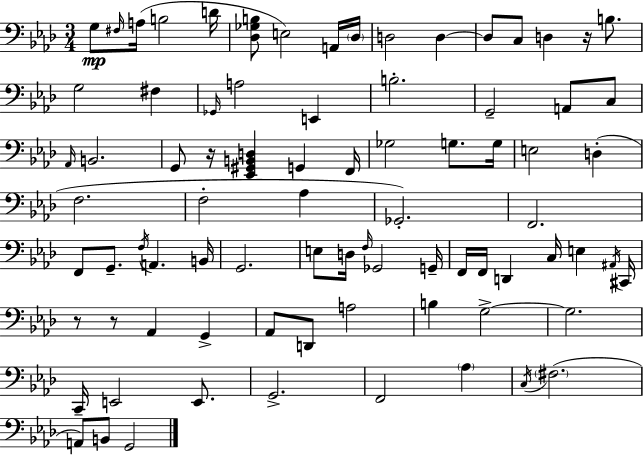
{
  \clef bass
  \numericTimeSignature
  \time 3/4
  \key f \minor
  g8\mp \grace { fis16 } a16( b2 d'16 | <des ges b>8 e2) a,16 \parenthesize des16 | d2 d4~ | d8 c8 d4 r16 b8. | \break g2 fis4 | \grace { ges,16 } a2 e,4 | b2.-. | g,2-- a,8 c8 | \break \grace { aes,16 } b,2. | g,8 r16 <ees, gis, b, d>4 g,4 f,16 | ges2 g8. g16 | e2 d4-.( | \break f2. | f2-. aes4 | ges,2.-.) | f,2. | \break f,8 g,8.-- \acciaccatura { f16 } a,4. b,16 | g,2. | e8 d16 \grace { f16 } ges,2 g,16-- | f,16 f,16 d,4 c16 e4 \acciaccatura { ais,16 } cis,16 | \break r8 r8 aes,4 g,4-> | aes,8 d,8 a2 | b4 g2->~ | g2. | \break c,16-- e,2 e,8. | g,2.-> | f,2 \parenthesize aes4 | \acciaccatura { c16 }( \parenthesize fis2. | \break a,8) b,8 g,2 | \bar "|."
}